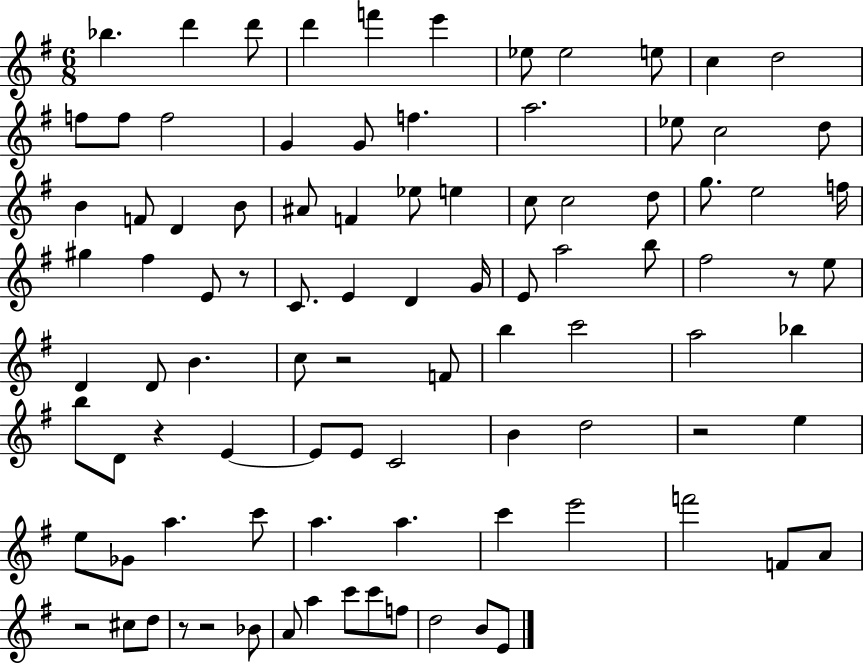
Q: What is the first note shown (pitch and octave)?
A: Bb5